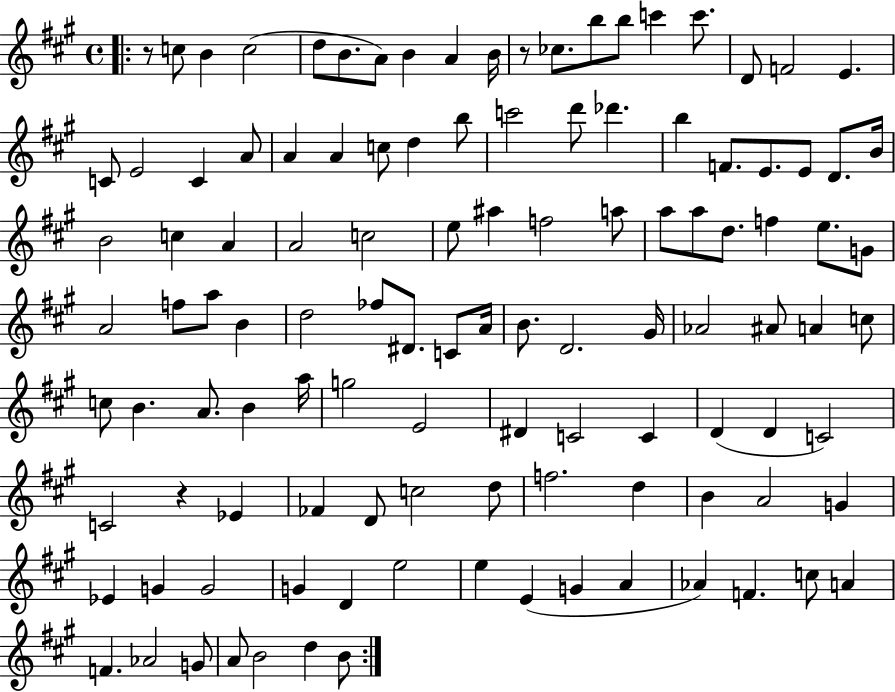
{
  \clef treble
  \time 4/4
  \defaultTimeSignature
  \key a \major
  \repeat volta 2 { \bar ".|:" r8 c''8 b'4 c''2( | d''8 b'8. a'8) b'4 a'4 b'16 | r8 ces''8. b''8 b''8 c'''4 c'''8. | d'8 f'2 e'4. | \break c'8 e'2 c'4 a'8 | a'4 a'4 c''8 d''4 b''8 | c'''2 d'''8 des'''4. | b''4 f'8. e'8. e'8 d'8. b'16 | \break b'2 c''4 a'4 | a'2 c''2 | e''8 ais''4 f''2 a''8 | a''8 a''8 d''8. f''4 e''8. g'8 | \break a'2 f''8 a''8 b'4 | d''2 fes''8 dis'8. c'8 a'16 | b'8. d'2. gis'16 | aes'2 ais'8 a'4 c''8 | \break c''8 b'4. a'8. b'4 a''16 | g''2 e'2 | dis'4 c'2 c'4 | d'4( d'4 c'2) | \break c'2 r4 ees'4 | fes'4 d'8 c''2 d''8 | f''2. d''4 | b'4 a'2 g'4 | \break ees'4 g'4 g'2 | g'4 d'4 e''2 | e''4 e'4( g'4 a'4 | aes'4) f'4. c''8 a'4 | \break f'4. aes'2 g'8 | a'8 b'2 d''4 b'8 | }
}